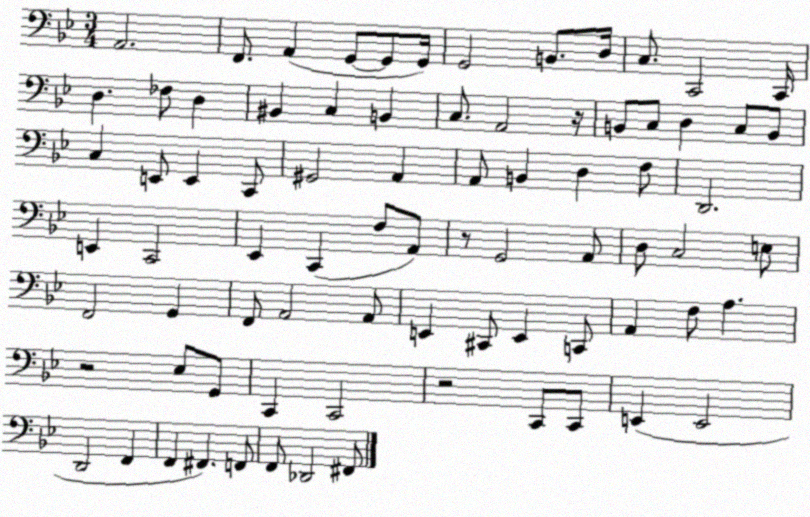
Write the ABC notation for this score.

X:1
T:
M:3/4
L:1/8
K:Bb clef=bass
A,,6 | F,,3/2 (A,,2 G,,- G,, G,,/2) | G,,4 =B,,3/2 D,/2 | C,3/2 C,,4 C,,/2 |
D,3 _F, D,2 | ^B,,2 C,2 =B,,2 | C,3/2 A,,4 z/2 | =B,, C, D,2 C, =B,, |
C,2 =E,, =E,,2 C,, | ^G,,4 A,,2 | A,, =B,,2 D,2 F, | D,,6 |
=E,,2 C,,4 | E,,2 (C,,2 F, A,,) | z G,,4 A,, | D, C,4 =E, |
F,,4 G,,2 | F,, A,,4 A,, | =E,,2 ^C,, =E,,2 =C,, | A,,2 F, A,3 |
z4 E, G,, | C,,2 C,,4 | z4 C,, C,, | (=E,,2 =E,,4 |
D,,4 F,,2 | F,,2 ^F,,3) =F,, | F,, _D,,4 ^F,, |]